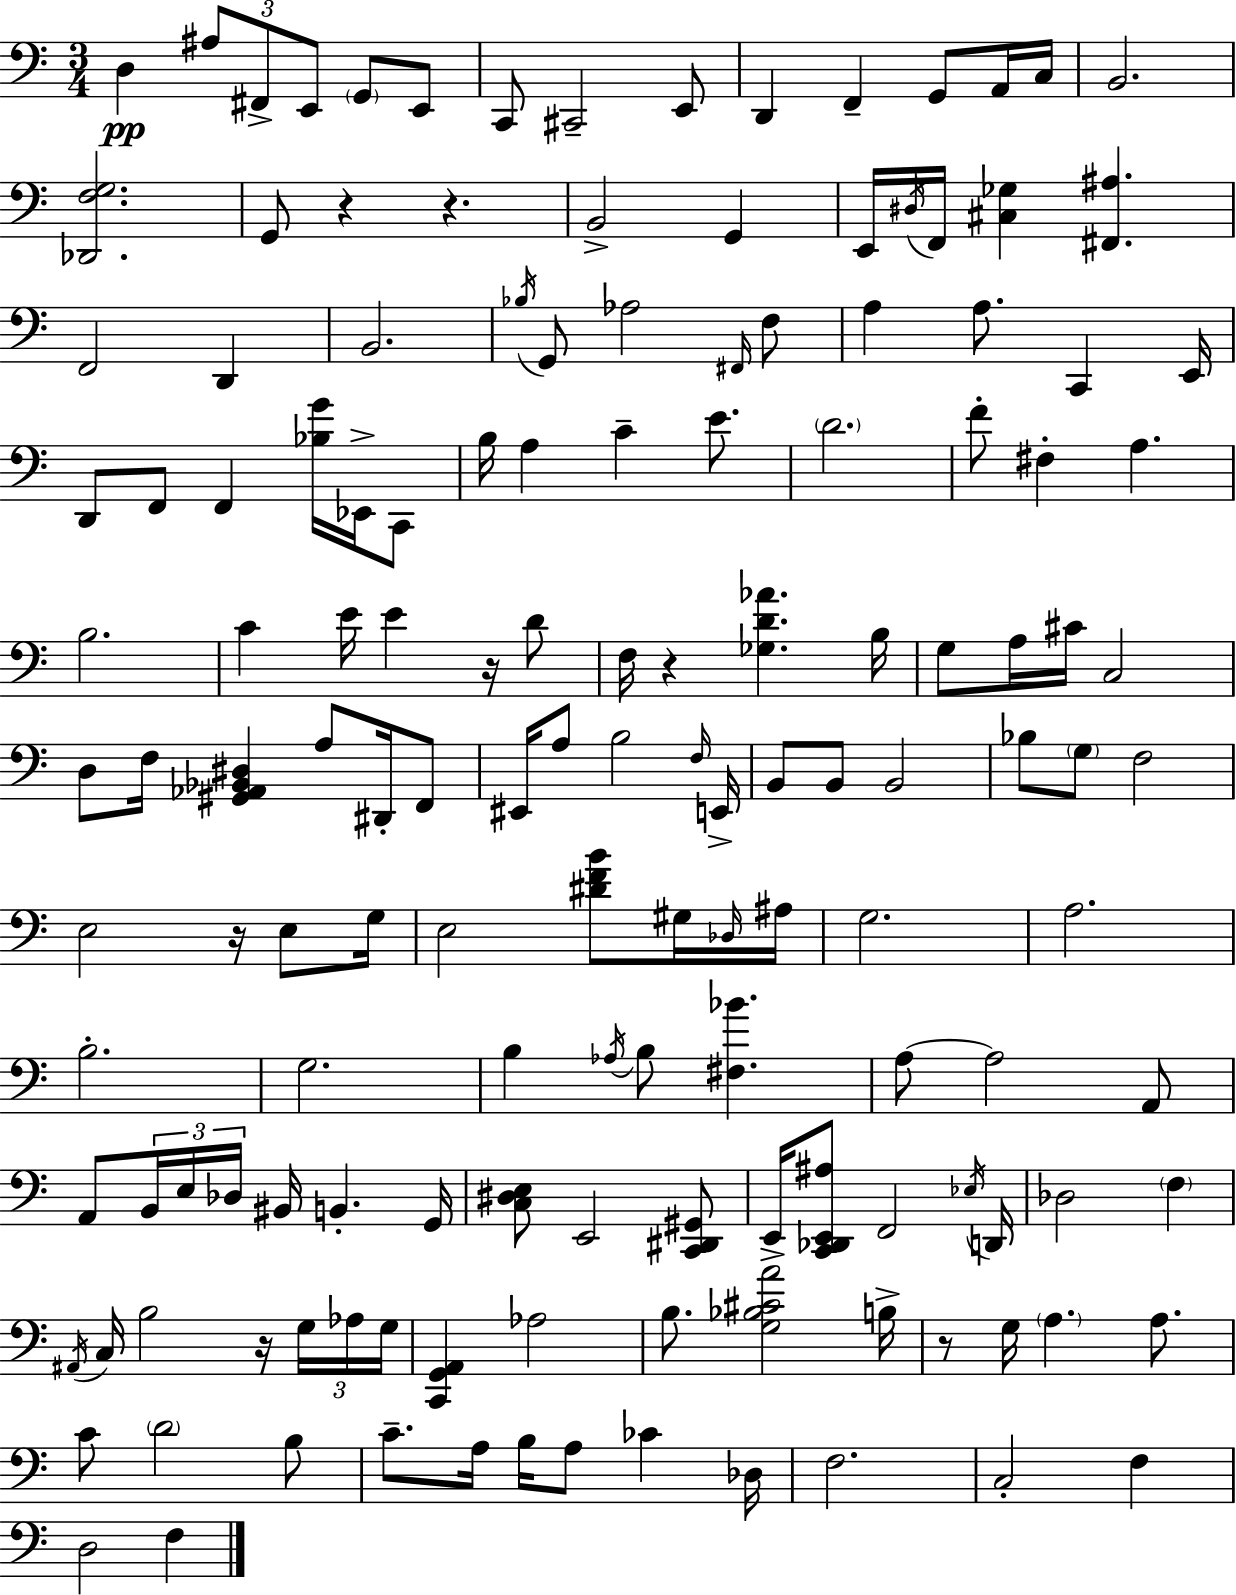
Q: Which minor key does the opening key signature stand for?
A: A minor